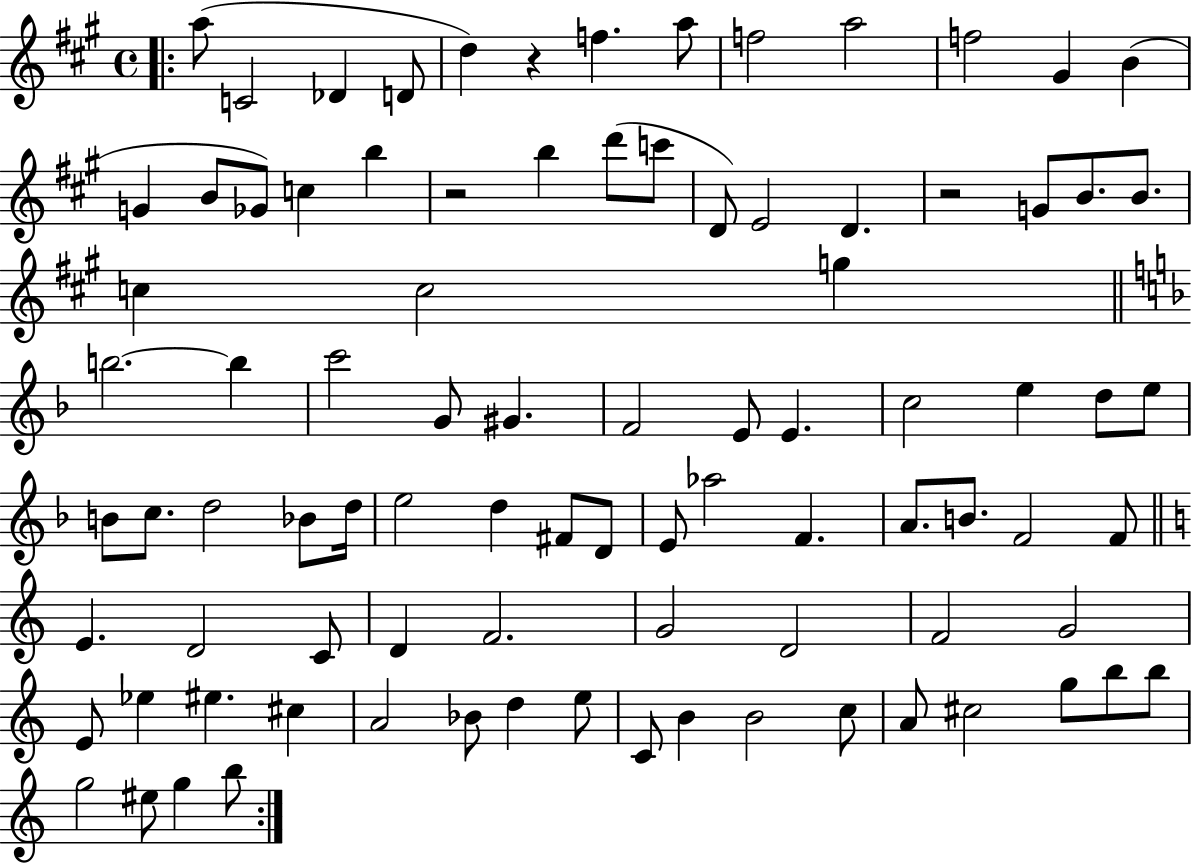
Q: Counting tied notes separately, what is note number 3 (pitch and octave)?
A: Db4